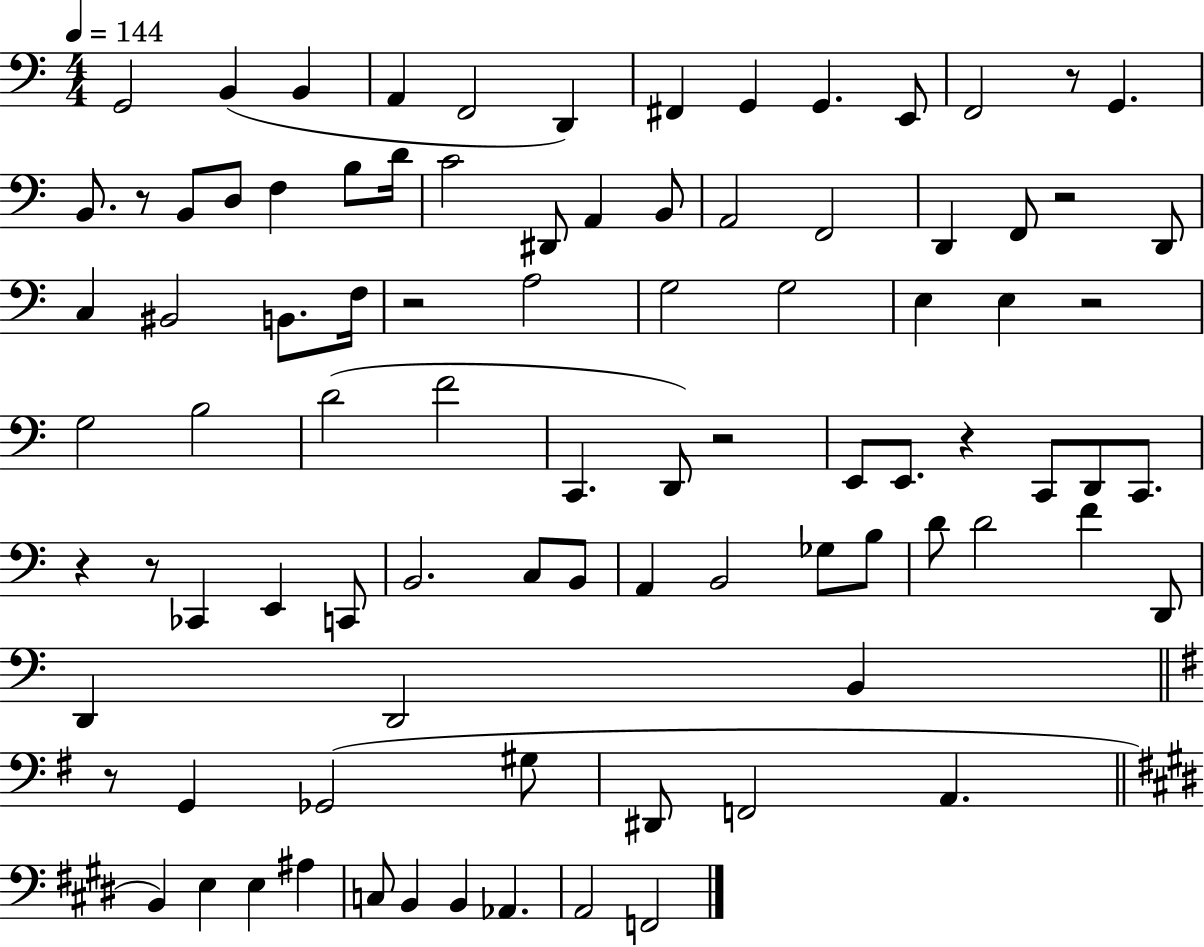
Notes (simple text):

G2/h B2/q B2/q A2/q F2/h D2/q F#2/q G2/q G2/q. E2/e F2/h R/e G2/q. B2/e. R/e B2/e D3/e F3/q B3/e D4/s C4/h D#2/e A2/q B2/e A2/h F2/h D2/q F2/e R/h D2/e C3/q B#2/h B2/e. F3/s R/h A3/h G3/h G3/h E3/q E3/q R/h G3/h B3/h D4/h F4/h C2/q. D2/e R/h E2/e E2/e. R/q C2/e D2/e C2/e. R/q R/e Cb2/q E2/q C2/e B2/h. C3/e B2/e A2/q B2/h Gb3/e B3/e D4/e D4/h F4/q D2/e D2/q D2/h B2/q R/e G2/q Gb2/h G#3/e D#2/e F2/h A2/q. B2/q E3/q E3/q A#3/q C3/e B2/q B2/q Ab2/q. A2/h F2/h